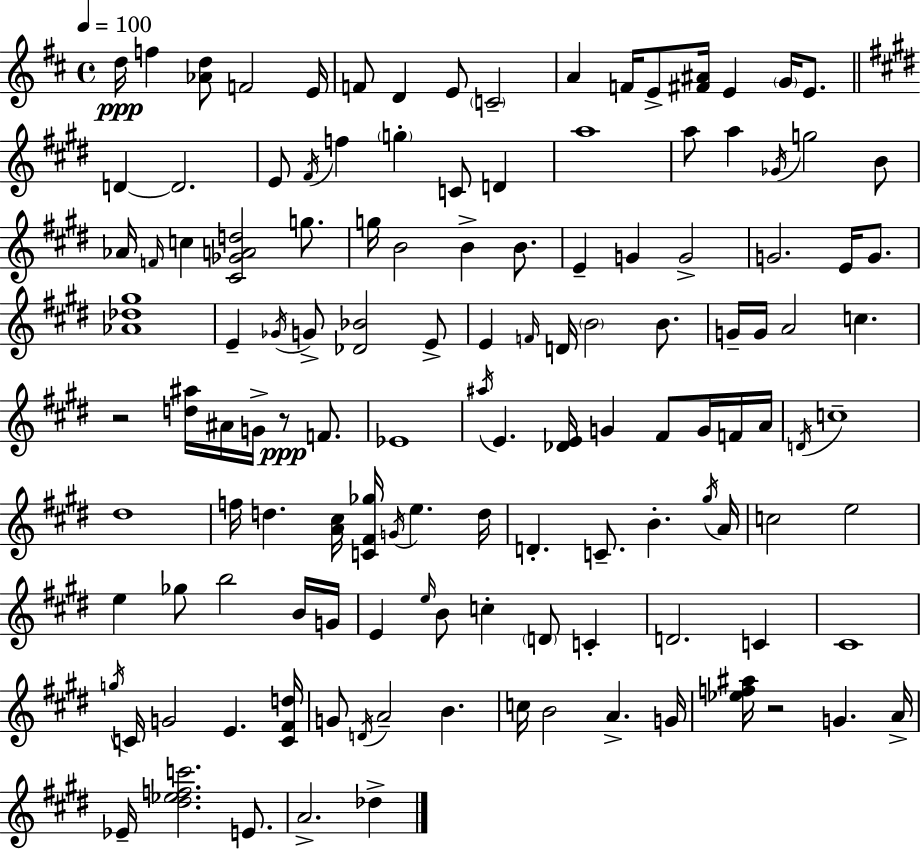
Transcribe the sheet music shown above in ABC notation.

X:1
T:
M:C
L:1/8
Q:1/4=100
K:D
!ppp!d/2 =f2 [_Ad] =F4 E/2 | =F D2 E !tenuto!=C4 | A2 =F/2 !accent!E [^F^A]/2 E2 G/2 E3/2 ||
K:E
=D2- =D6 | E {/F/2} =f2 .=g2 =C =D2 | a8 | a a2 {/_G/2} =g4 B |
_A/2 {=F/2} =c2 [^C_G=A=d]4 =g3/2 | =g/2 B4 !accent!B2 B3/2 | !tenuto!E2 =G2 !accent!=G4 | =G6 E/2 =G3/2 |
[_A_dg]8 | !tenuto!E2 {/_G/2} !accent!=G [_D_B]4 !accent!E | E2 {=F/2} =D/2 B4 B3/2 | !tenuto!=G/2 =G/2 A4 =c3 |
z4 [=d^a]/2 ^A/2 !accent!=G/2 !ppp!z =F3/2 | _E8 | {/^a/2} E3 [_DE]/2 =G2 F =G/2 =F/2 =A/2 | {/=D/2} !tenuto!=c8 |
d8 | =f/2 =d3 [Ac]/2 [=C^F_g]/2 {/=G/2} e3 =d/2 | .=D3 !tenuto!=C3/2 .B3 {/g/2} A/2 | =c4 e4 |
e2 _g b4 B/2 =G/2 | E2 {e/2} B .=c2 =D .=C2 | =D6 =C2 | C8 |
{/=g/2} =C/2 =G4 E3 [=CF=d]/2 | =G {/=D/2} !tenuto!A4 B3 | =c/2 B4 !accent!A3 =G/2 | [_e=f^a]/2 z4 =G3 !accent!=A/2 |
!tenuto!_E/2 [d_e=f=c']6 =E3/2 | !accent!A6 !accent!_d2 |]